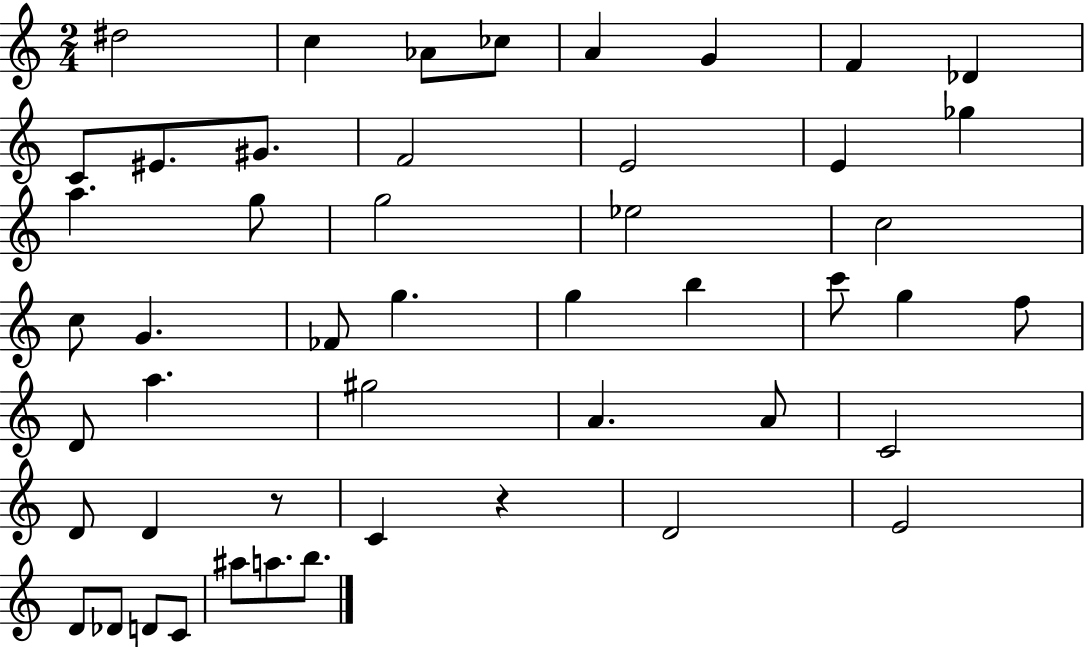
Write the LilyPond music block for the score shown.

{
  \clef treble
  \numericTimeSignature
  \time 2/4
  \key c \major
  dis''2 | c''4 aes'8 ces''8 | a'4 g'4 | f'4 des'4 | \break c'8 eis'8. gis'8. | f'2 | e'2 | e'4 ges''4 | \break a''4. g''8 | g''2 | ees''2 | c''2 | \break c''8 g'4. | fes'8 g''4. | g''4 b''4 | c'''8 g''4 f''8 | \break d'8 a''4. | gis''2 | a'4. a'8 | c'2 | \break d'8 d'4 r8 | c'4 r4 | d'2 | e'2 | \break d'8 des'8 d'8 c'8 | ais''8 a''8. b''8. | \bar "|."
}